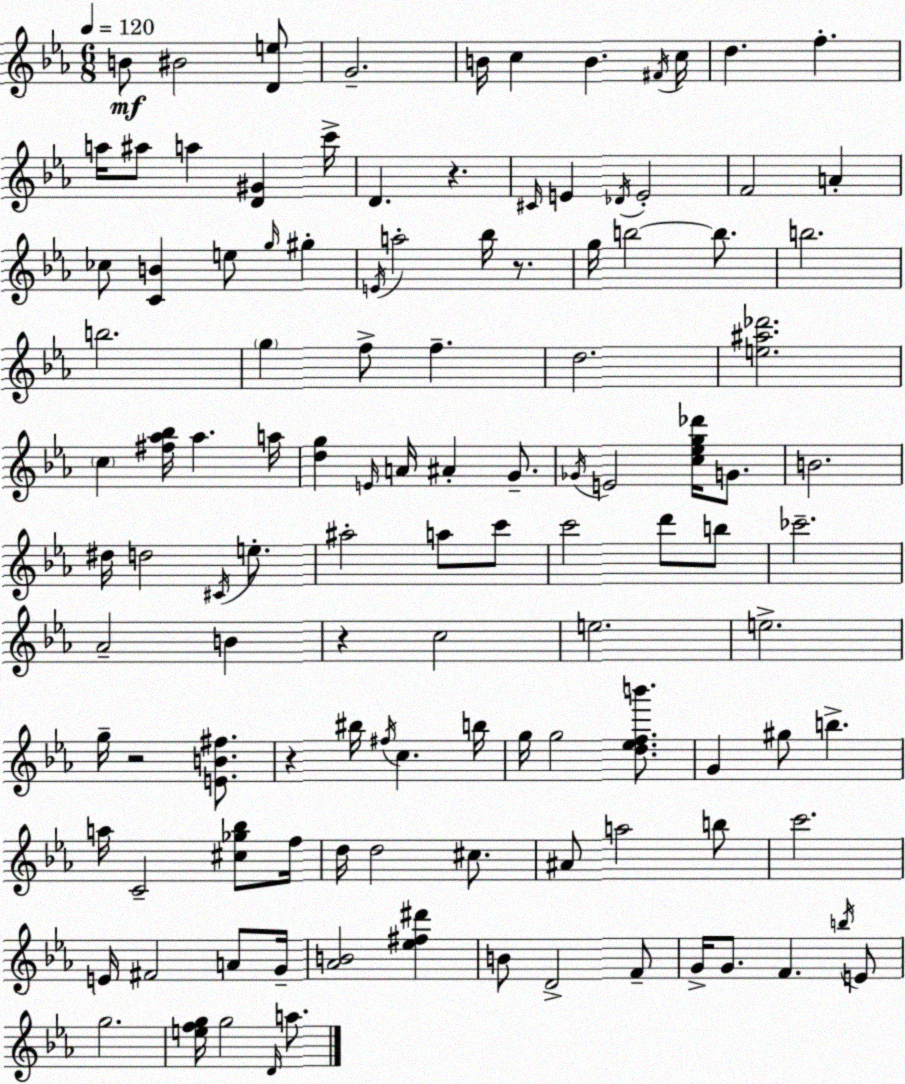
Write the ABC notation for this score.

X:1
T:
M:6/8
L:1/8
Q:1/4=120
K:Cm
!mf!=B ^B4 [D=e] | !tenuto!G6 | =B/2 c2 =B3 {/^F/2} c/2 | d3 .f3 |
=a/2 ^a =a2 [D^G]2 !accent!c'/2 | D3 z3 | {^C/2} =E2 {/_D/2} .=E4 | F4 .=A2 |
_c [=C=B]2 =e {g/2} .^g2 | {/=E/2} .=a4 b/2 z3/2 | g/2 =b4- =b3/2 | =b6 |
=b6 | g2 !accent!f !tenuto!f3 | d6 | [=e^a_d']6 |
c2 [^fab]/2 a3 =a/2 | [dg]2 {=E/2} =A/2 .^A2 !tenuto!G3/2 | {/_G/2} =E4 [c_e=g_d']/2 =G3/2 | =B6 |
^d/2 =d4 {/^C/2} .=e3/2 | .^a4 =a c' | c'4 d' =b | !tenuto!_c'6 |
!tenuto!A4 =B2 | z2 c4 | =e6 | !accent!=e6 |
!tenuto!g/2 z4 [=E=B^f]3/2 | z2 ^b/2 {/^f/2} c3 =b/2 | g/2 g4 [def=b']3/2 | G2 ^g !accent!=b3 |
=a/2 !tenuto!C4 [^c_gb] f/2 | d/2 d4 ^c3/2 | ^A =a4 =b | c'6 |
=E/2 ^F4 =A !tenuto!G/2 | [A=B]4 [e^f^d']2 | =B !accent!D4 !tenuto!F | !accent!G/2 G3/2 F3 {/=b/2} =E |
g6 | [=efg]/2 g4 {D/2} =a3/2 |]